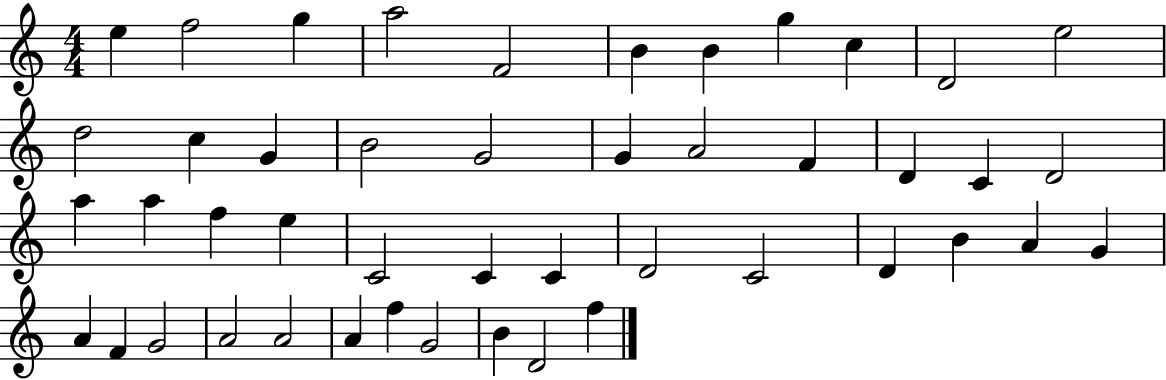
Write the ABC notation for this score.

X:1
T:
M:4/4
L:1/8
K:C
e2 f4 g2 | a4 F4 | B2 B2 g2 c2 | D4 e4 |
d4 c2 G2 | B4 G4 | G2 A4 F2 | D2 C2 D4 |
a2 a2 f2 e2 | C4 C2 C2 | D4 C4 | D2 B2 A2 G2 |
A2 F2 G4 | A4 A4 | A2 f2 G4 | B2 D4 f2 |]